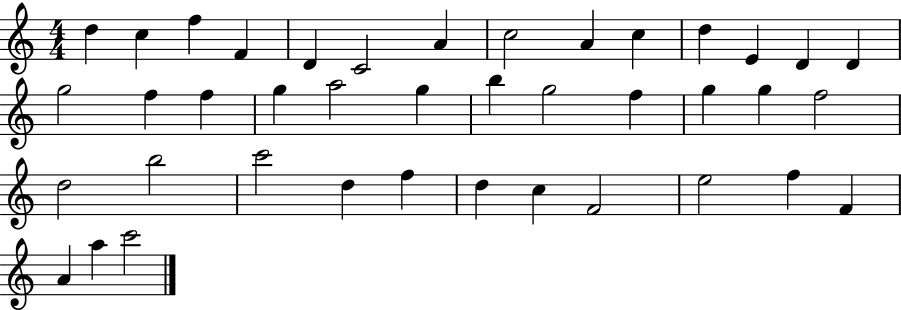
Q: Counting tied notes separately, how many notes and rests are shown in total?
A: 40